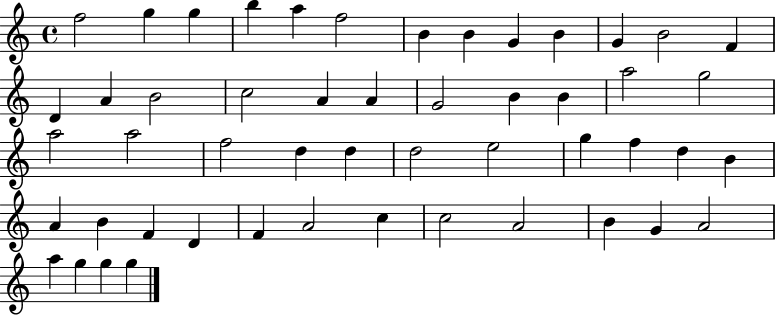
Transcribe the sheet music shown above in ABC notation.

X:1
T:
M:C
L:1/8
K:C
f4 g2 g2 | b2 a2 f4 | B2 B2 G2 B2 | G2 B4 F2 |
D2 A2 B4 | c4 A2 A2 | G4 B2 B2 | a4 g4 |
a4 a4 | f4 d2 d2 | d4 e4 | g2 f2 d2 B2 |
A2 B2 F2 D2 | F2 A4 c2 | c4 A4 | B2 G2 A4 |
a2 g2 g2 g2 |]